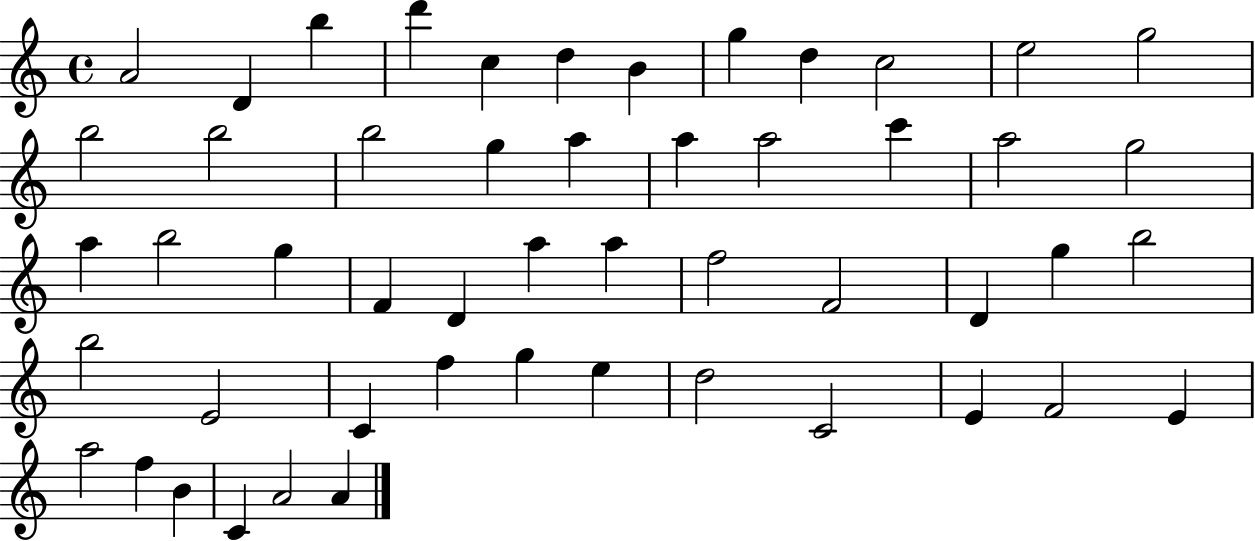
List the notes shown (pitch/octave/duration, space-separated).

A4/h D4/q B5/q D6/q C5/q D5/q B4/q G5/q D5/q C5/h E5/h G5/h B5/h B5/h B5/h G5/q A5/q A5/q A5/h C6/q A5/h G5/h A5/q B5/h G5/q F4/q D4/q A5/q A5/q F5/h F4/h D4/q G5/q B5/h B5/h E4/h C4/q F5/q G5/q E5/q D5/h C4/h E4/q F4/h E4/q A5/h F5/q B4/q C4/q A4/h A4/q